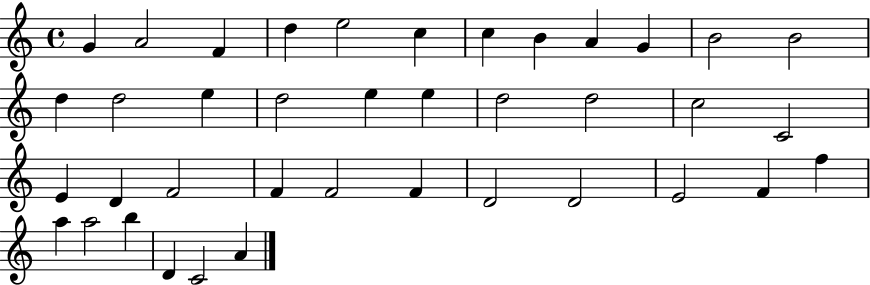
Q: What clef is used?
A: treble